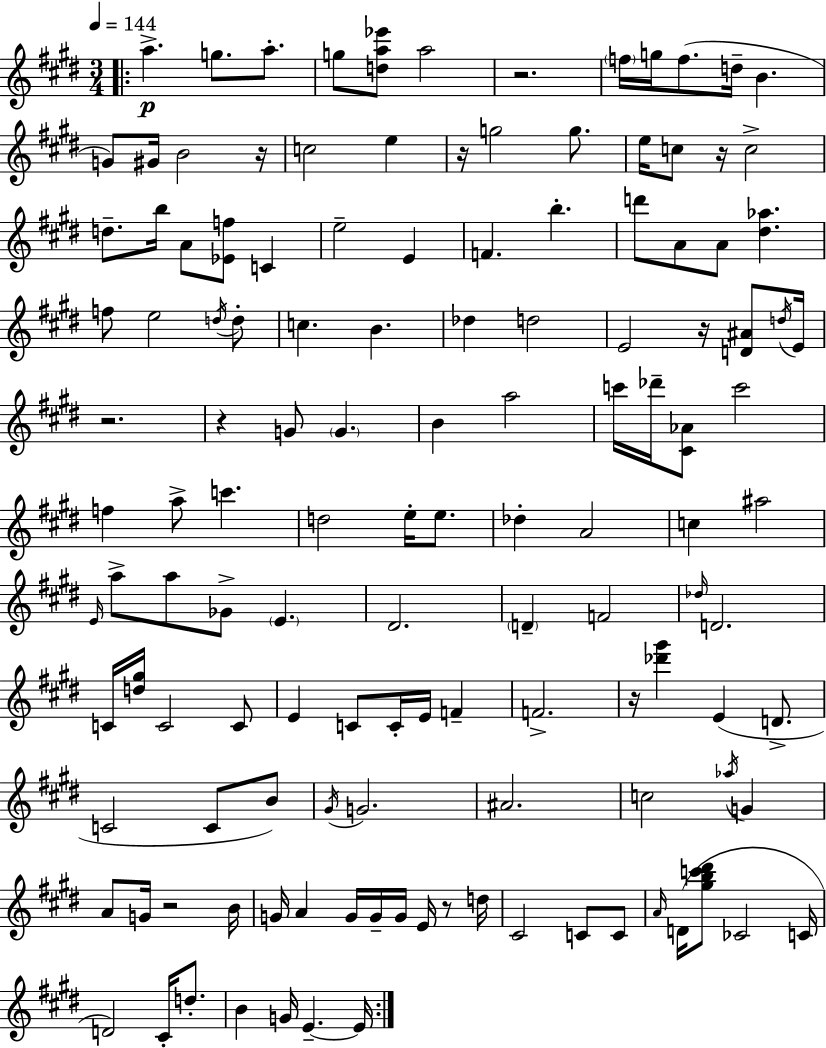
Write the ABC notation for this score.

X:1
T:
M:3/4
L:1/8
Q:1/4=144
K:E
|: !p!!accent!a3 =g3/2 .a3/2 | =g [=da_e'] a4 | z6 | =f/2 =g/2 (=f3/2 !tenuto!=d/2 B3 |
=G) ^G/2 B4 z/2 | =c4 e2 | z/2 =g4 =g3/2 | e/2 =c z/2 !accent!=c4 |
!tenuto!=d3/2 b/2 A [_E=f] =C2 | !tenuto!e4 E2 | =F3 .b3 | =d' A A [^d_a]3 |
=f e4 {/=d/2} .=d | =c3 B3 | _d2 =d4 | E4 z/2 [=D^A] {/=d/2} E/2 |
z6 | z2 =G =G3 | B2 a4 | =c'/2 !tenuto!_d'/2 [^C_A] =c'4 |
=f2 !accent!a =c'3 | =d4 .e/2 e3/2 | ._d2 A4 | =c2 ^a4 |
{E/2} !accent!a a !accent!_G E3 | D6 | !tenuto!=D2 =F4 | {_d/2} =D6 |
=C/2 [=dg]/2 =C4 =C | E2 =C .=C/2 E/2 !tenuto!=F2 | !accent!=F6 | z/2 [_d'g']2 (E2 !accent!=D3/2 |
=C4 =C B) | {/G/2} =G6 | ^A6 | =c4 {/_a/2} =G2 |
A =G/2 z4 B/2 | =G/2 A2 =G/2 !tenuto!=G/2 =G/2 E/2 z =d/2 | C4 =C =C | {A/2} (=D/2 [gb=c'^d'] _C4 =C/2 |
=D4) .C/2 .=d3/2 | B2 =G/2 !tenuto!E3- E/2 :|